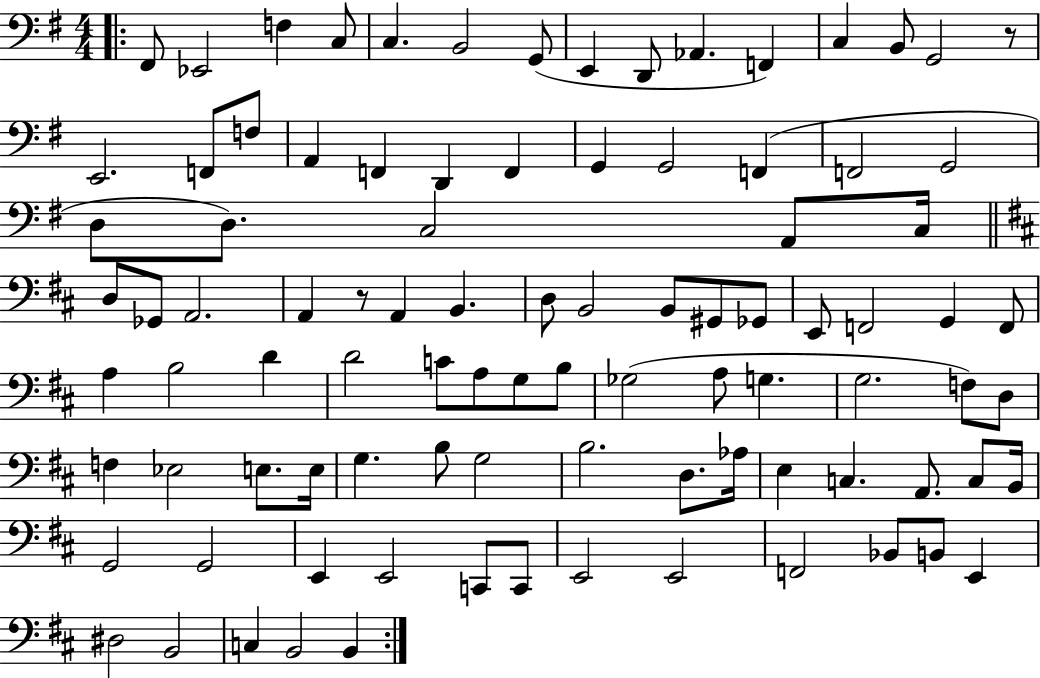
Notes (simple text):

F#2/e Eb2/h F3/q C3/e C3/q. B2/h G2/e E2/q D2/e Ab2/q. F2/q C3/q B2/e G2/h R/e E2/h. F2/e F3/e A2/q F2/q D2/q F2/q G2/q G2/h F2/q F2/h G2/h D3/e D3/e. C3/h A2/e C3/s D3/e Gb2/e A2/h. A2/q R/e A2/q B2/q. D3/e B2/h B2/e G#2/e Gb2/e E2/e F2/h G2/q F2/e A3/q B3/h D4/q D4/h C4/e A3/e G3/e B3/e Gb3/h A3/e G3/q. G3/h. F3/e D3/e F3/q Eb3/h E3/e. E3/s G3/q. B3/e G3/h B3/h. D3/e. Ab3/s E3/q C3/q. A2/e. C3/e B2/s G2/h G2/h E2/q E2/h C2/e C2/e E2/h E2/h F2/h Bb2/e B2/e E2/q D#3/h B2/h C3/q B2/h B2/q